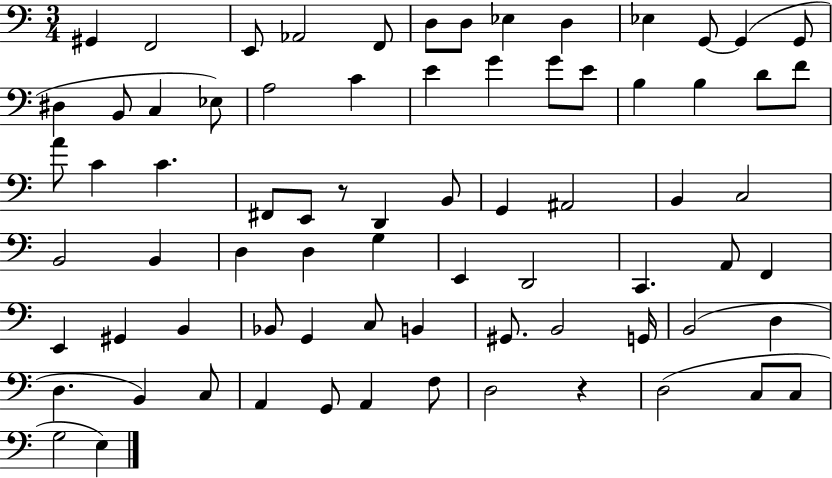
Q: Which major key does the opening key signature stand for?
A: C major